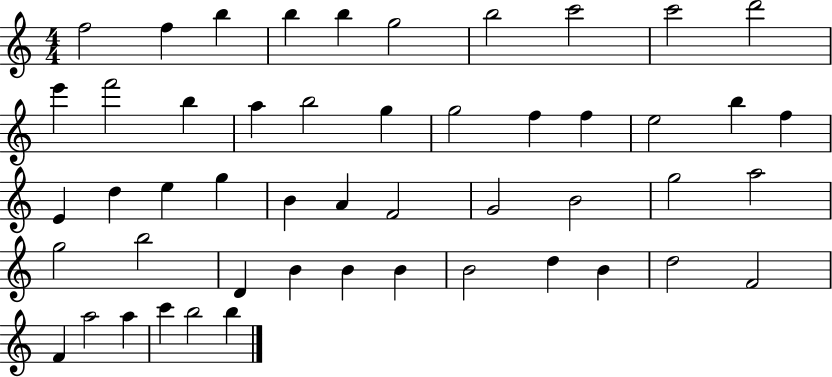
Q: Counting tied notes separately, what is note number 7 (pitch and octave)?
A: B5